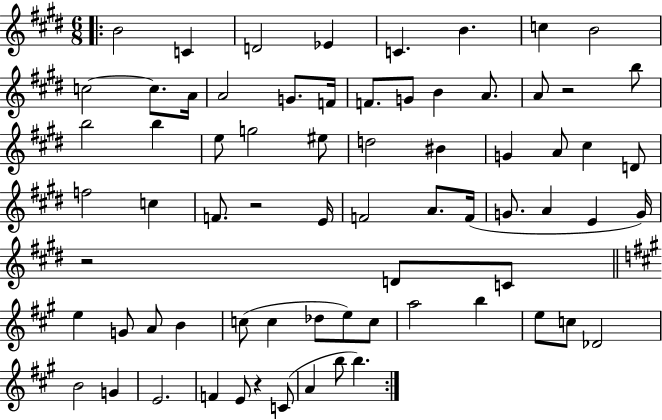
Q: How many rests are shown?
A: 4